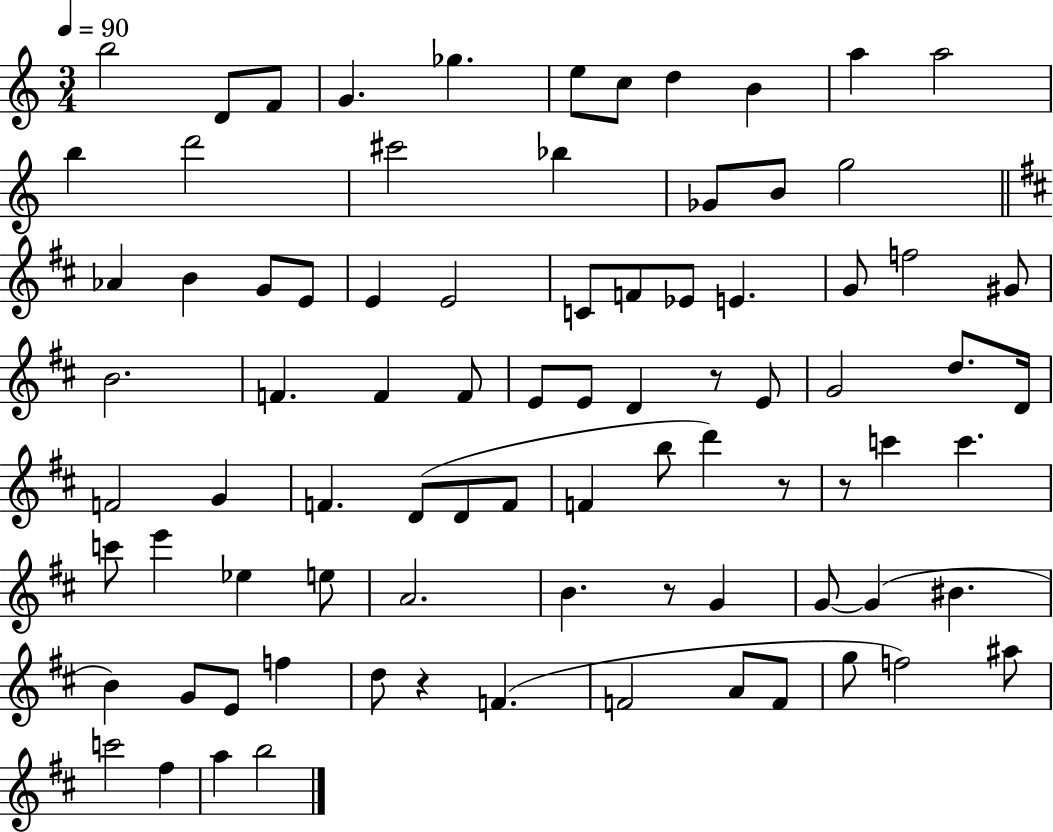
X:1
T:
M:3/4
L:1/8
Q:1/4=90
K:C
b4 D F | G3 _g3 | e c d2 B2 | a2 a4 |
b2 d'4 | ^c'4 _b2 | _G B =g4 ||
K:D
_A2 B2 G E | E2 E4 | =C =F _E =E3 | G =f4 ^G |
B6 | =F3 =F2 =F | E E D2 z E | G4 d3/2 D/2 |
=F4 G2 | =F3 (D D =F | =F2 b d'2) z | z =c'2 =c'3 |
=c' e'2 _e2 =e | A6 | B3 z G2 | G- (G2 ^B3 |
B2) G E =f2 | d z2 (=F3 | =F4 A =F | g =f4) ^a |
=c'4 f2 | a2 b4 |]